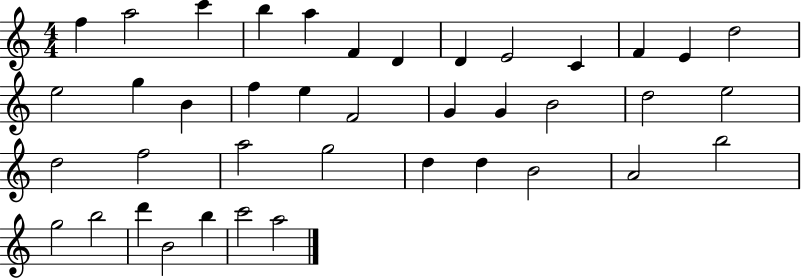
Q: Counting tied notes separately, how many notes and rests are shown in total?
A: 40